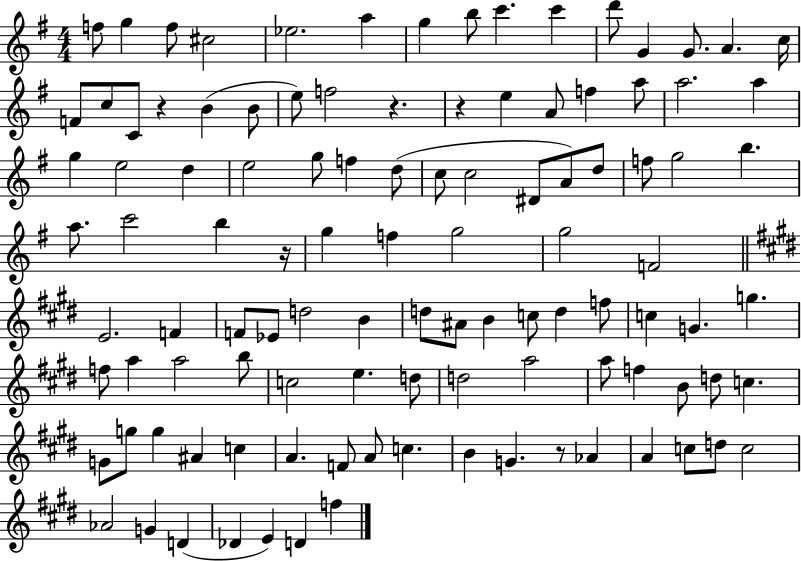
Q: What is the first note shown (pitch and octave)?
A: F5